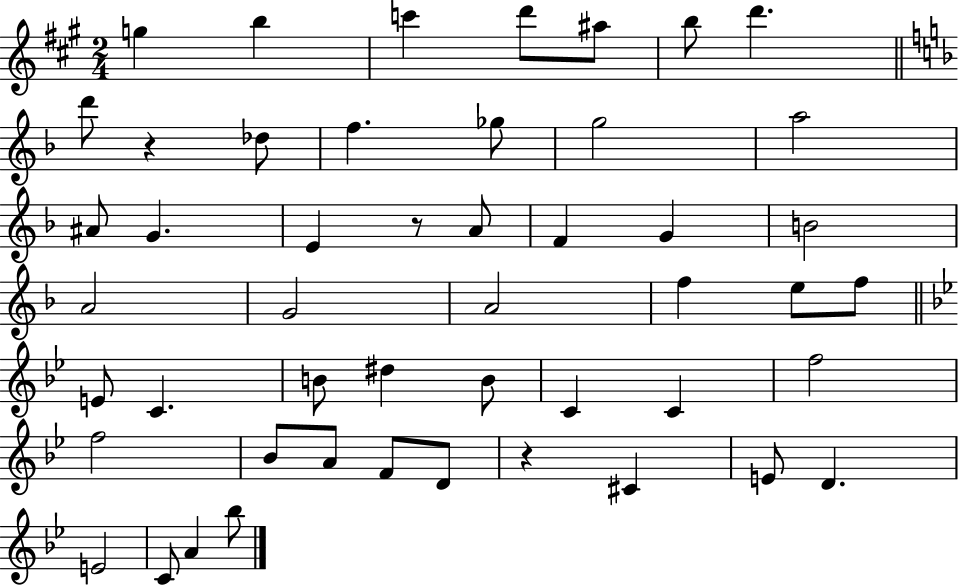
G5/q B5/q C6/q D6/e A#5/e B5/e D6/q. D6/e R/q Db5/e F5/q. Gb5/e G5/h A5/h A#4/e G4/q. E4/q R/e A4/e F4/q G4/q B4/h A4/h G4/h A4/h F5/q E5/e F5/e E4/e C4/q. B4/e D#5/q B4/e C4/q C4/q F5/h F5/h Bb4/e A4/e F4/e D4/e R/q C#4/q E4/e D4/q. E4/h C4/e A4/q Bb5/e